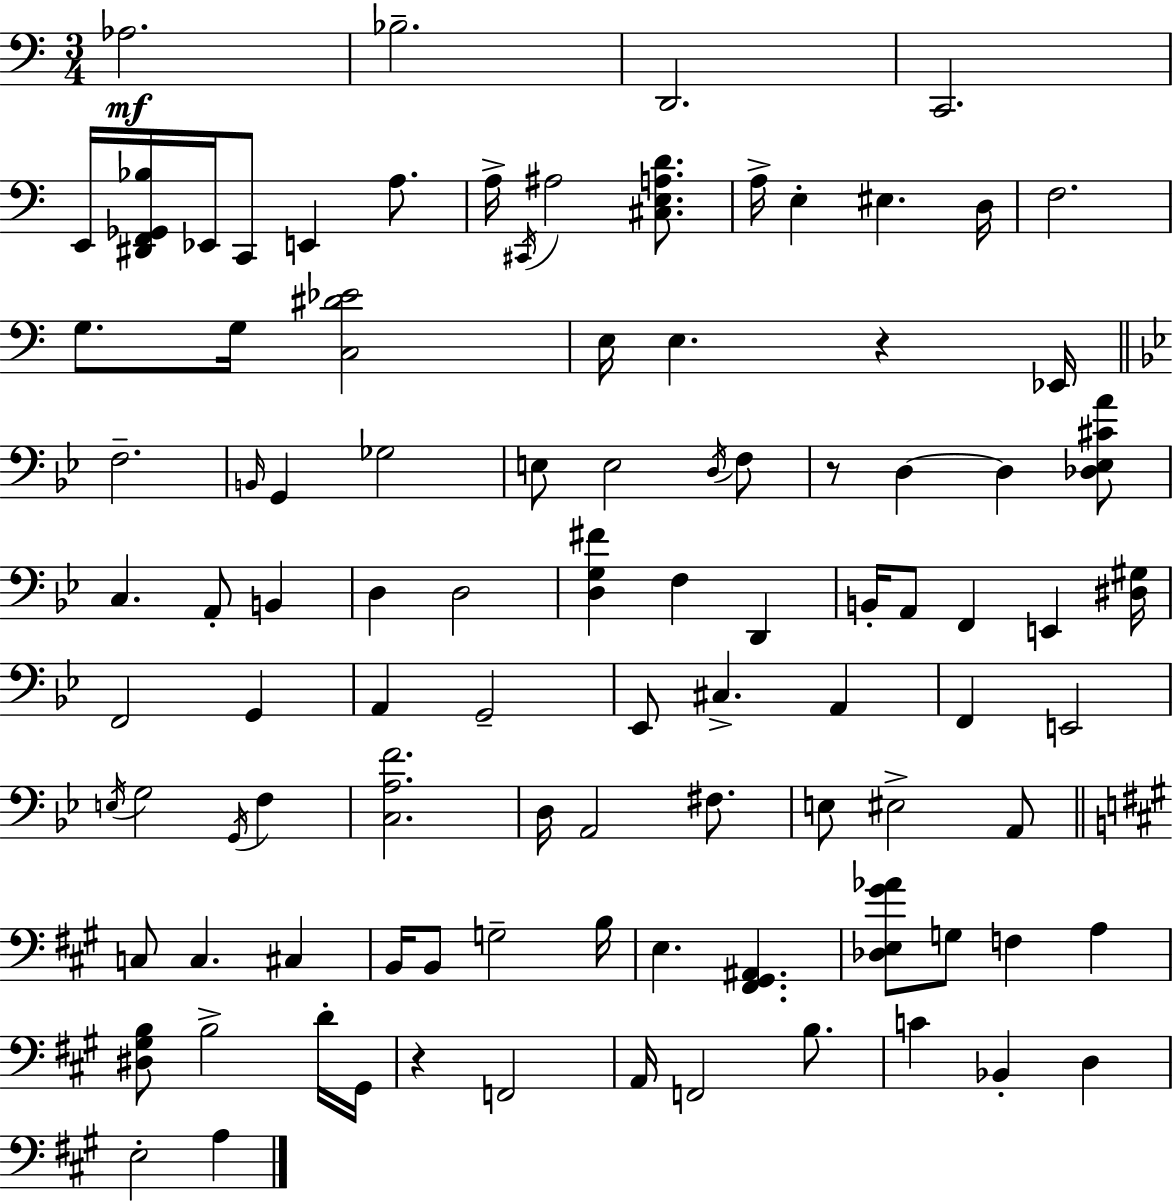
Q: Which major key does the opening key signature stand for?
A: C major